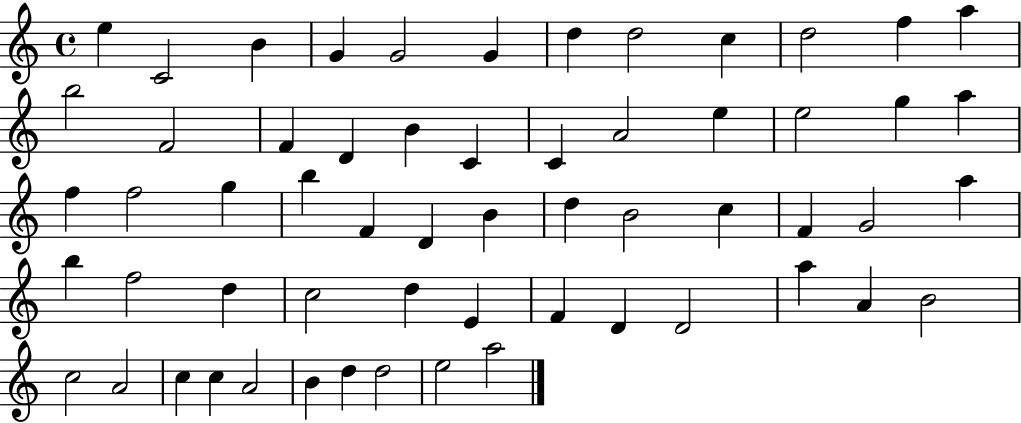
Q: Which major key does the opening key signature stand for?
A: C major